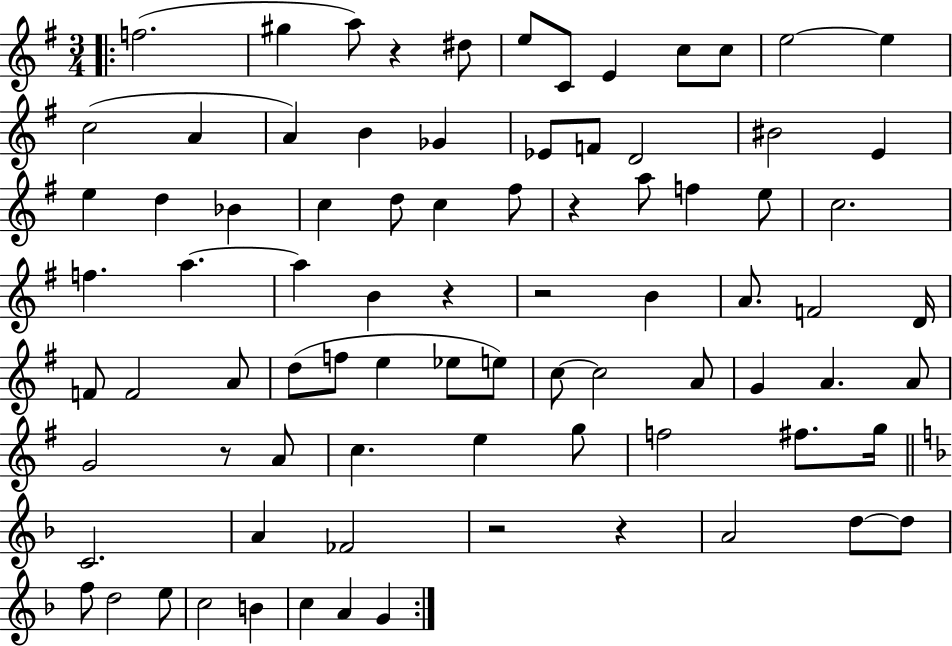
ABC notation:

X:1
T:
M:3/4
L:1/8
K:G
|: (=f6 | ^g2 a) z2 ^d | e C E2 c c | e4- e2 |
(c4 A2 | A2) B2 _G2 | _E =F D4 | ^B4 E2 |
e2 d2 _B2 | c2 d c2 f | z2 a =f2 e | c6 |
=f3 a3- | a2 B2 z2 | z4 B2 | A3/2 =F4 D/2 |
=F =F4 A | (d =f e2 _e =e) | c- c4 A | G2 A3 A |
G4 z A | c3 e2 g | =f4 ^f3/2 g/2 ||
K:Dm
C6 | A2 _F4 | z4 z2 | A4 d- d |
f d4 e | c4 =B2 | c2 A2 G2 :|